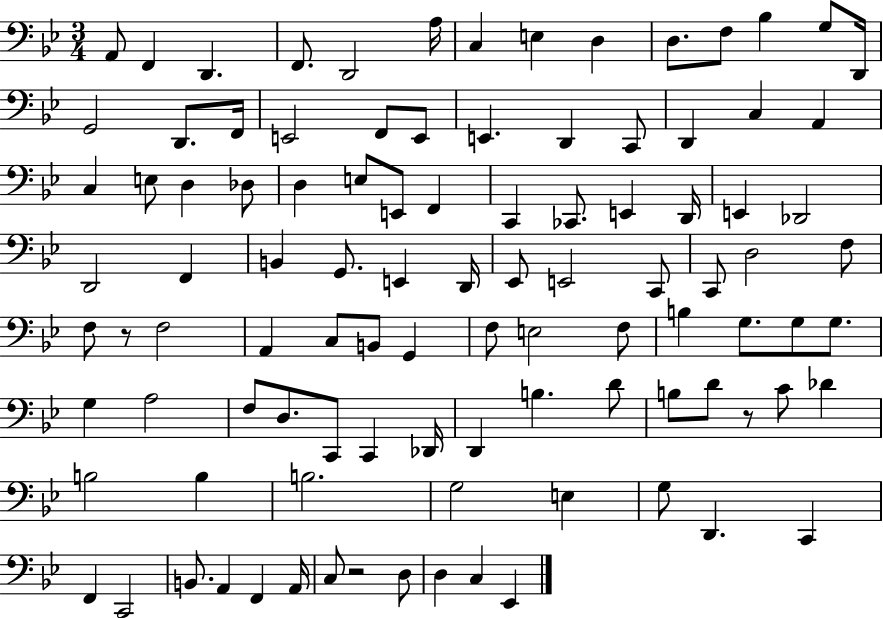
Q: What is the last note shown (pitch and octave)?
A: Eb2